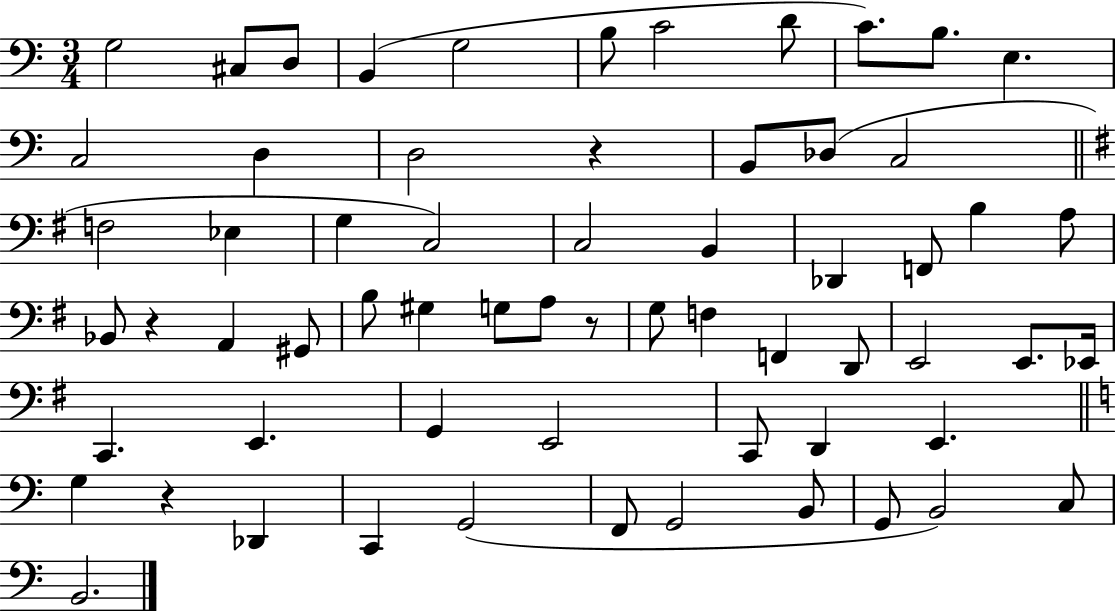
{
  \clef bass
  \numericTimeSignature
  \time 3/4
  \key c \major
  g2 cis8 d8 | b,4( g2 | b8 c'2 d'8 | c'8.) b8. e4. | \break c2 d4 | d2 r4 | b,8 des8( c2 | \bar "||" \break \key g \major f2 ees4 | g4 c2) | c2 b,4 | des,4 f,8 b4 a8 | \break bes,8 r4 a,4 gis,8 | b8 gis4 g8 a8 r8 | g8 f4 f,4 d,8 | e,2 e,8. ees,16 | \break c,4. e,4. | g,4 e,2 | c,8 d,4 e,4. | \bar "||" \break \key c \major g4 r4 des,4 | c,4 g,2( | f,8 g,2 b,8 | g,8 b,2) c8 | \break b,2. | \bar "|."
}